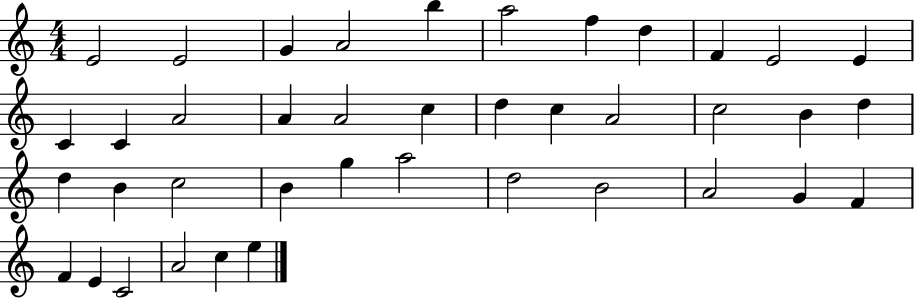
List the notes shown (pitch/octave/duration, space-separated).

E4/h E4/h G4/q A4/h B5/q A5/h F5/q D5/q F4/q E4/h E4/q C4/q C4/q A4/h A4/q A4/h C5/q D5/q C5/q A4/h C5/h B4/q D5/q D5/q B4/q C5/h B4/q G5/q A5/h D5/h B4/h A4/h G4/q F4/q F4/q E4/q C4/h A4/h C5/q E5/q